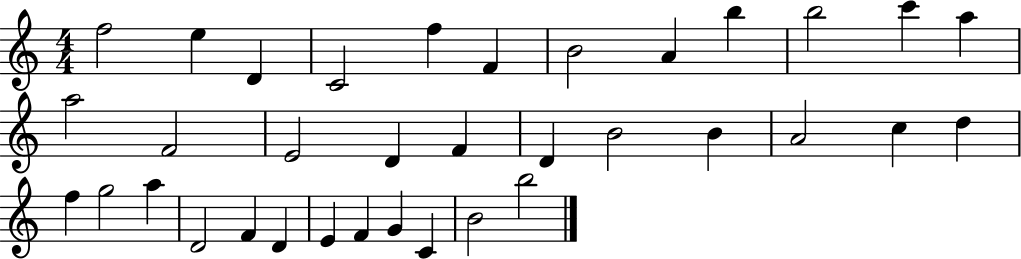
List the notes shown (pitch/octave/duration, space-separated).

F5/h E5/q D4/q C4/h F5/q F4/q B4/h A4/q B5/q B5/h C6/q A5/q A5/h F4/h E4/h D4/q F4/q D4/q B4/h B4/q A4/h C5/q D5/q F5/q G5/h A5/q D4/h F4/q D4/q E4/q F4/q G4/q C4/q B4/h B5/h